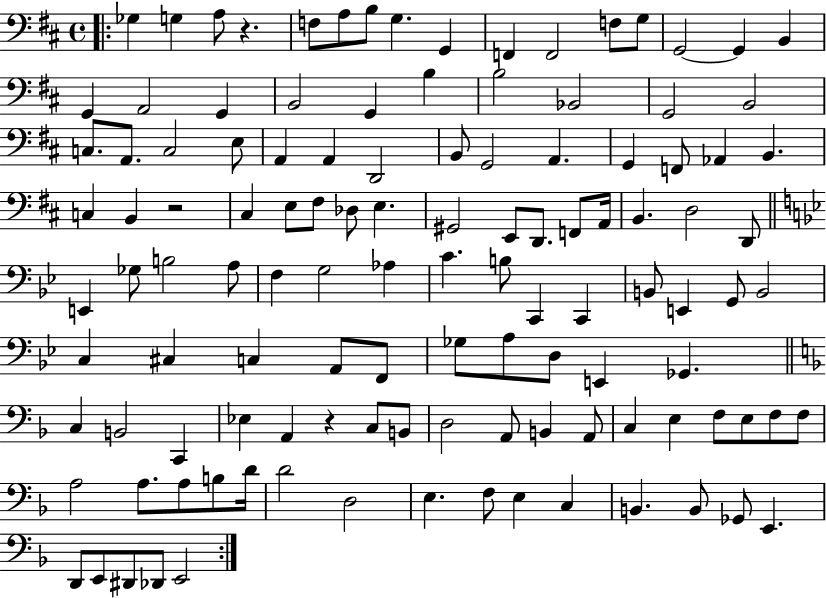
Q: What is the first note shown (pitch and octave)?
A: Gb3